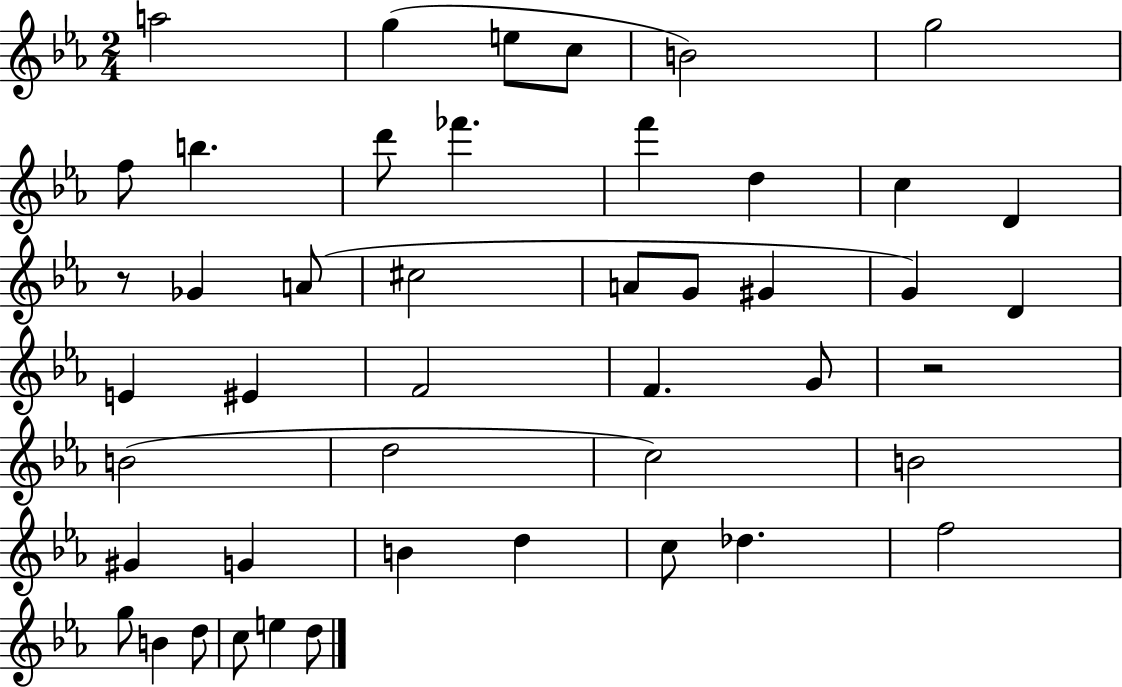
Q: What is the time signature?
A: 2/4